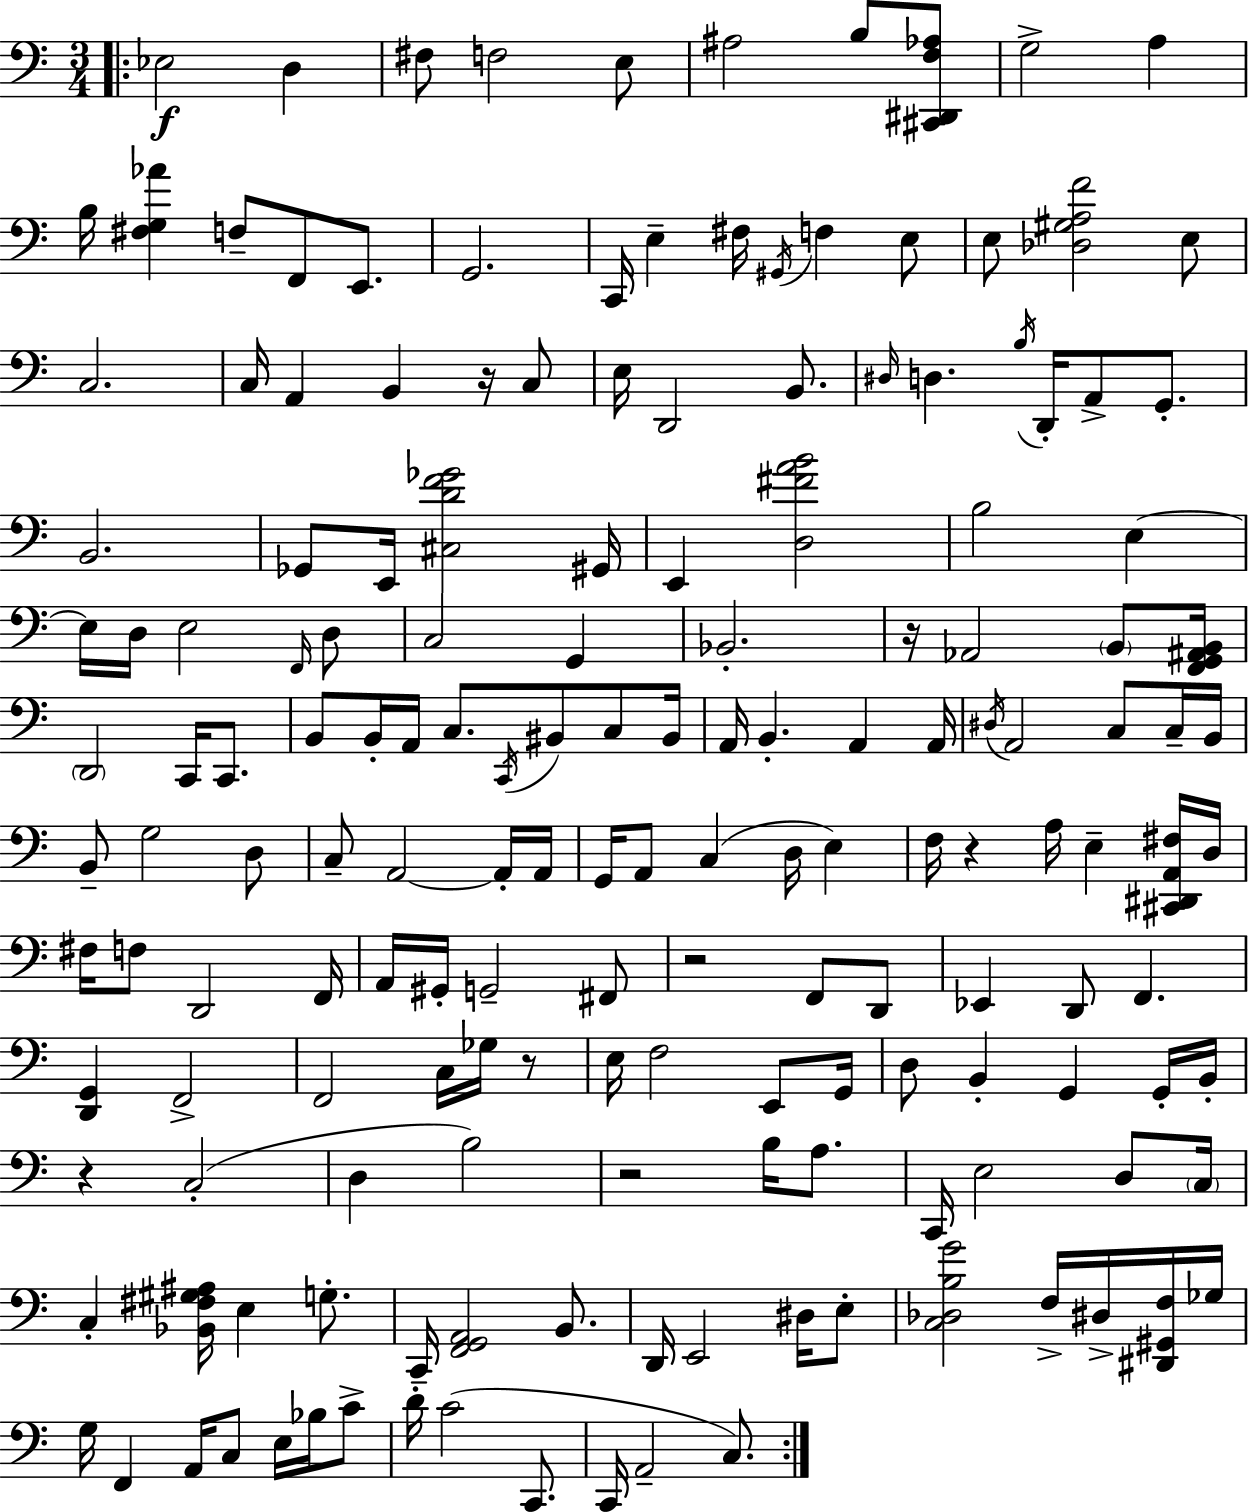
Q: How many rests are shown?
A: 7